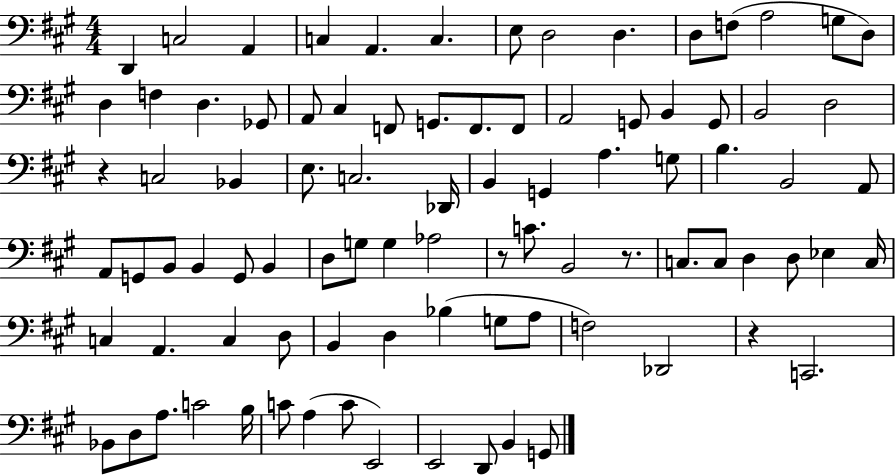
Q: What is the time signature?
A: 4/4